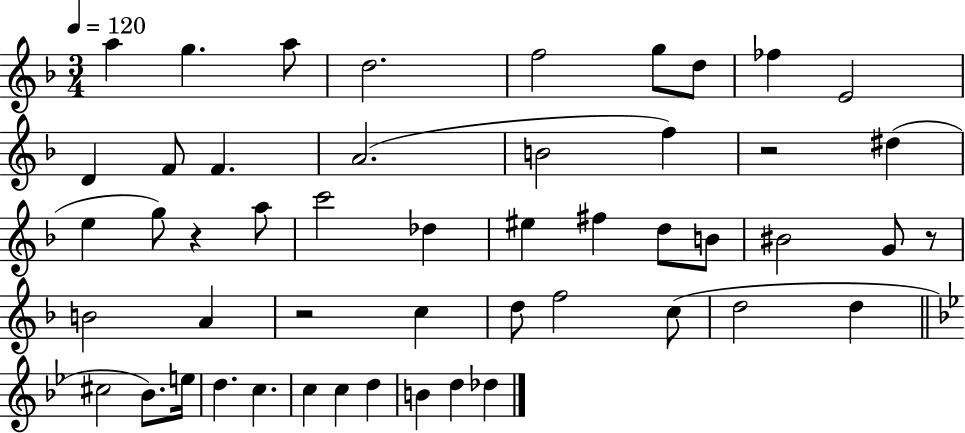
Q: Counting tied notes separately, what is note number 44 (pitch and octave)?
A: B4